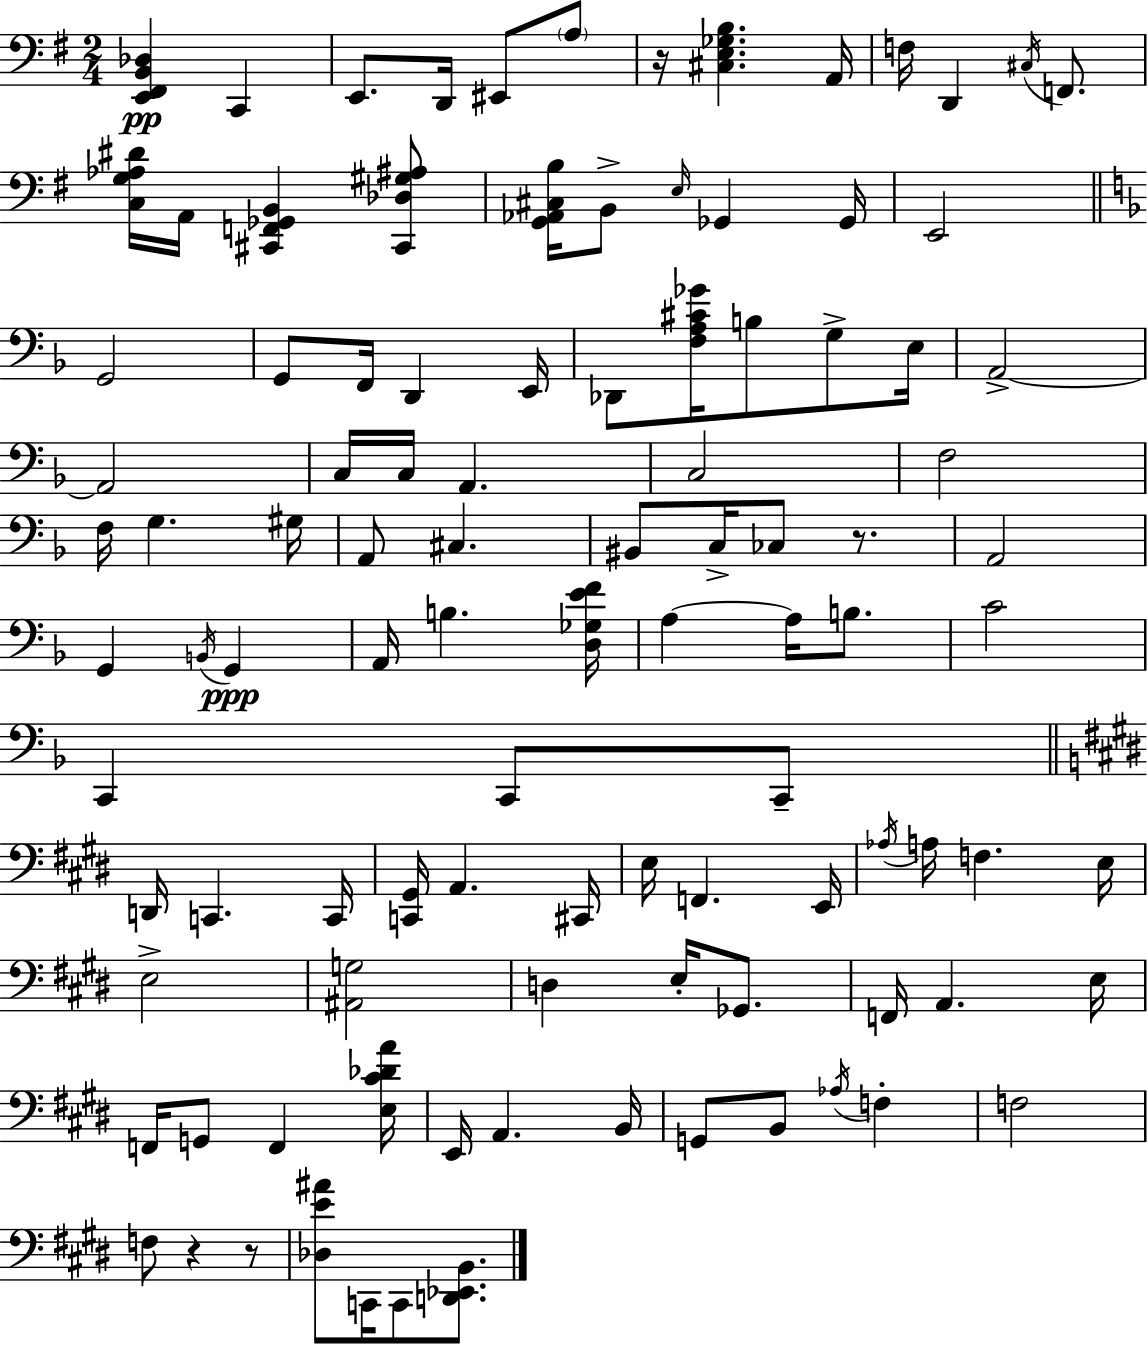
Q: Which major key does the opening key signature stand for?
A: G major